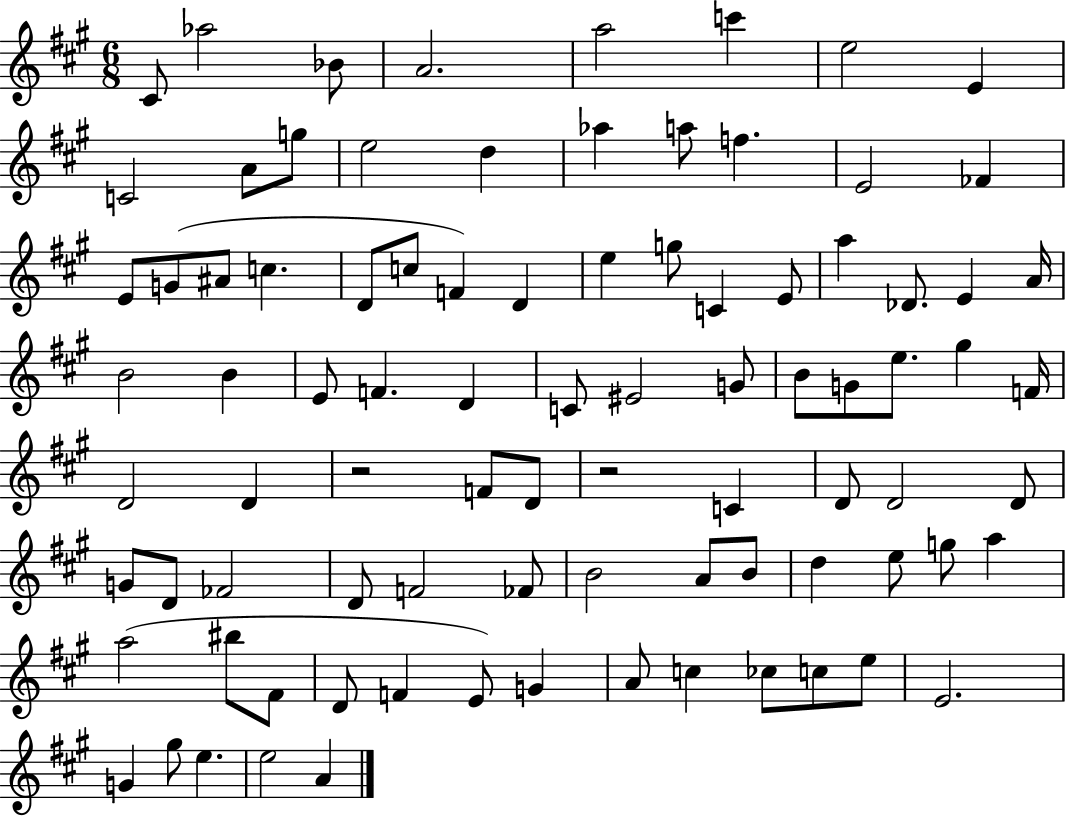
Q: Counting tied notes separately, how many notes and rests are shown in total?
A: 88